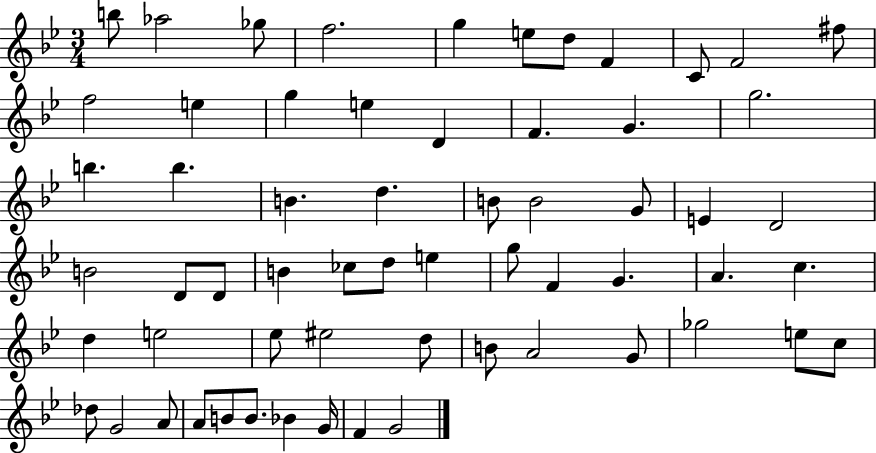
{
  \clef treble
  \numericTimeSignature
  \time 3/4
  \key bes \major
  b''8 aes''2 ges''8 | f''2. | g''4 e''8 d''8 f'4 | c'8 f'2 fis''8 | \break f''2 e''4 | g''4 e''4 d'4 | f'4. g'4. | g''2. | \break b''4. b''4. | b'4. d''4. | b'8 b'2 g'8 | e'4 d'2 | \break b'2 d'8 d'8 | b'4 ces''8 d''8 e''4 | g''8 f'4 g'4. | a'4. c''4. | \break d''4 e''2 | ees''8 eis''2 d''8 | b'8 a'2 g'8 | ges''2 e''8 c''8 | \break des''8 g'2 a'8 | a'8 b'8 b'8. bes'4 g'16 | f'4 g'2 | \bar "|."
}